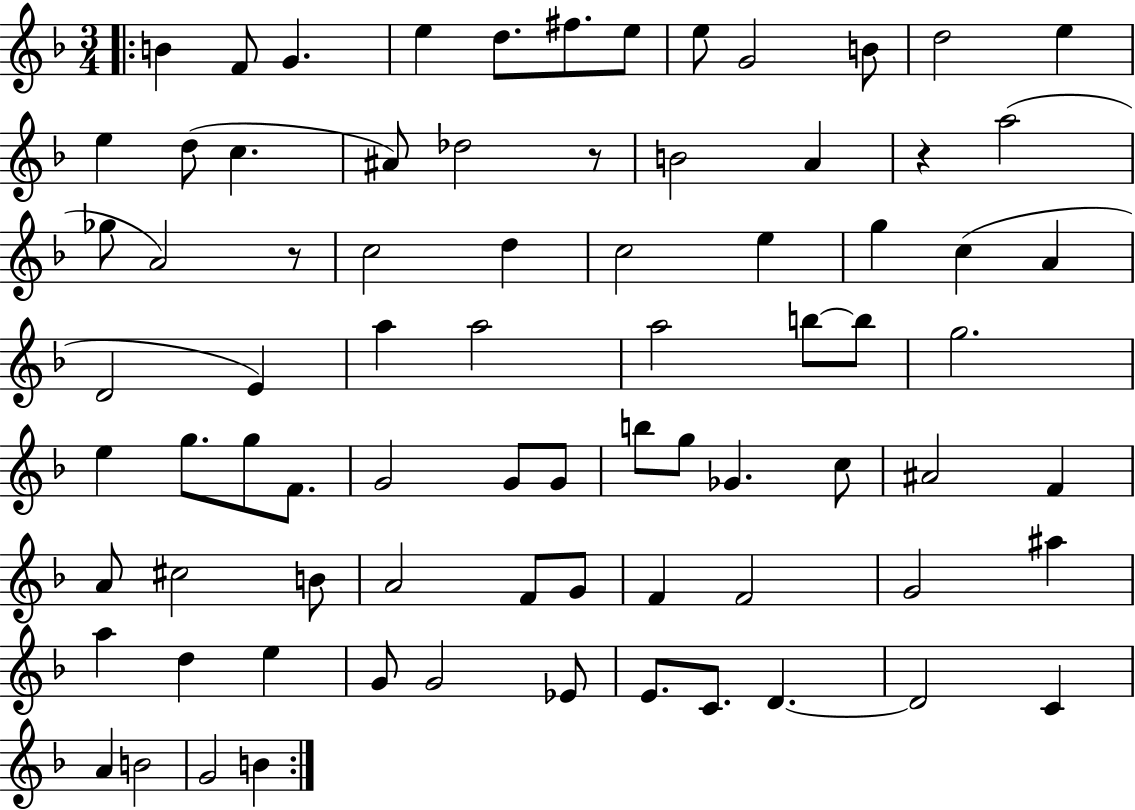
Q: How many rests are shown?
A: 3